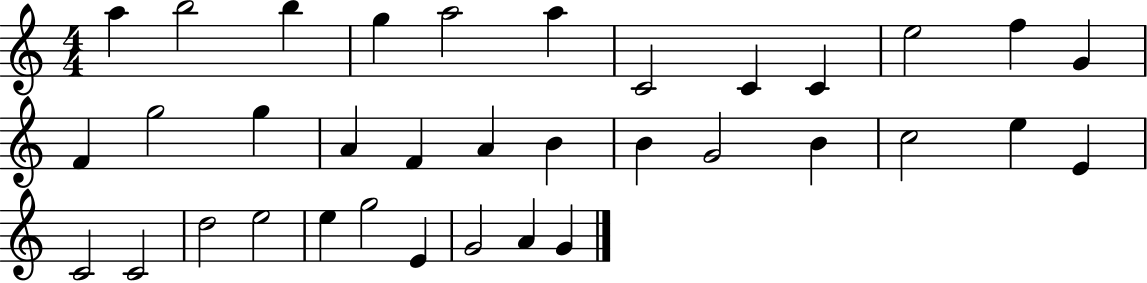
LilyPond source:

{
  \clef treble
  \numericTimeSignature
  \time 4/4
  \key c \major
  a''4 b''2 b''4 | g''4 a''2 a''4 | c'2 c'4 c'4 | e''2 f''4 g'4 | \break f'4 g''2 g''4 | a'4 f'4 a'4 b'4 | b'4 g'2 b'4 | c''2 e''4 e'4 | \break c'2 c'2 | d''2 e''2 | e''4 g''2 e'4 | g'2 a'4 g'4 | \break \bar "|."
}